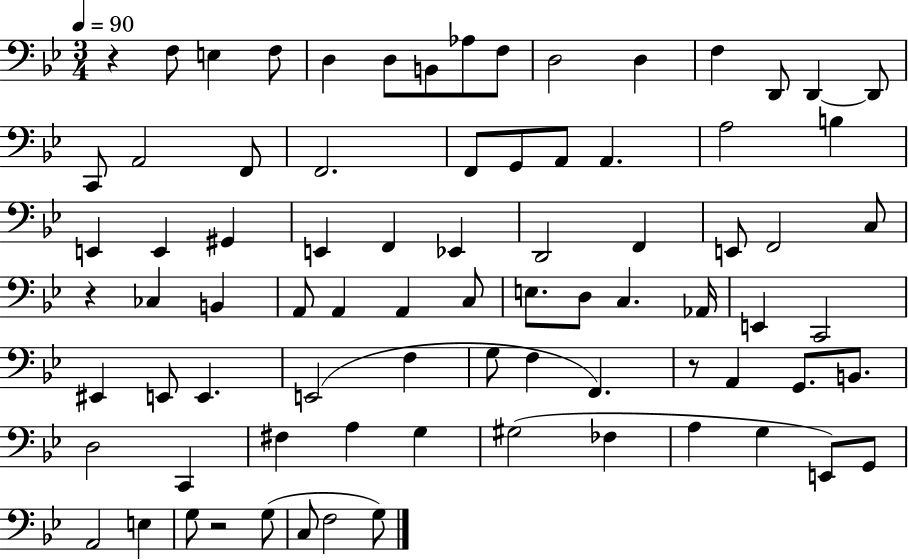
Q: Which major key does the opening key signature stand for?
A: Bb major